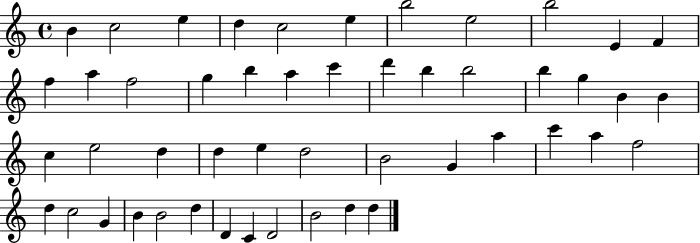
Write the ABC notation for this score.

X:1
T:
M:C
L:1/8
K:C
B2 c4 e2 | d2 c4 e2 | b4 e4 | b4 E2 F2 |
f2 a2 f4 | g2 b2 a2 c'2 | d'2 b2 b4 | b2 g2 B2 B2 |
c2 e4 d2 | d2 e2 d4 | B4 G2 a2 | c'2 a2 f4 |
d2 c4 G2 | B2 B4 d2 | D2 C2 D4 | B4 d2 d2 |]